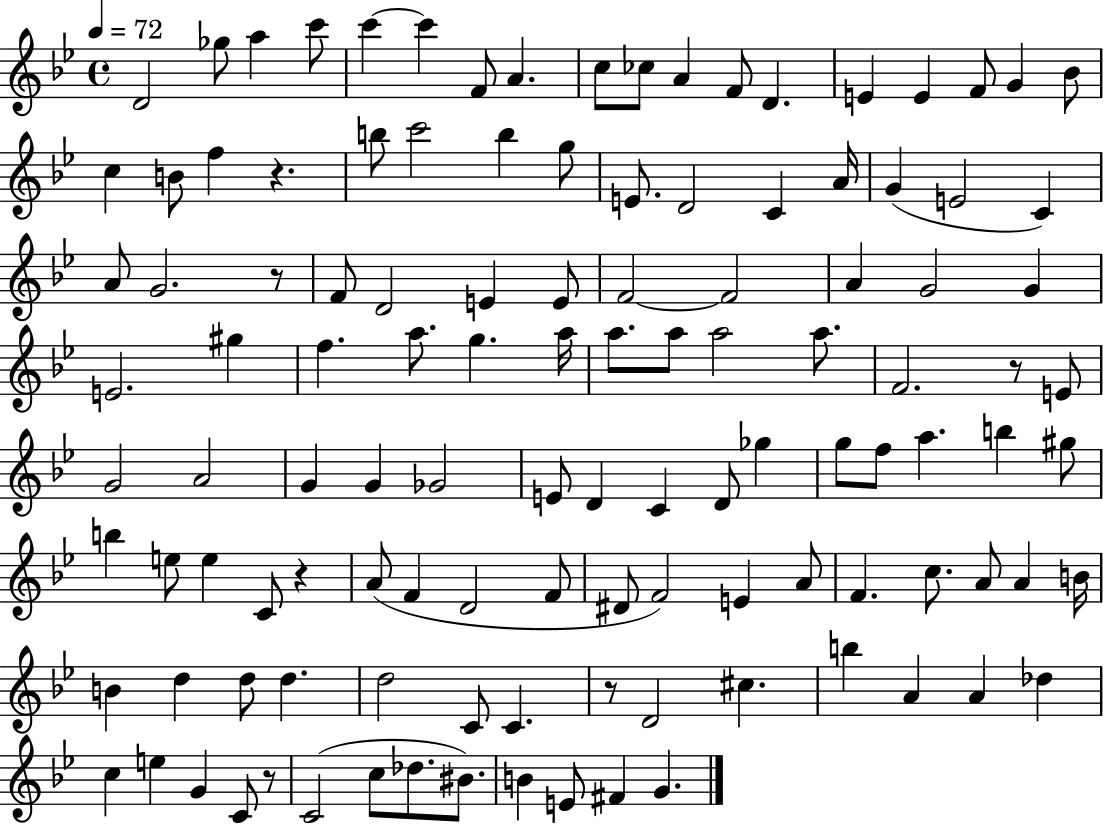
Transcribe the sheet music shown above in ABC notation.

X:1
T:
M:C
L:1/8
Q:1/4=72
K:Bb
D4 _g a2 c' | c'2- c'2 F A3 | c _c A2 F D3 | =E2 =E2 F G2 B |
c2 =B f2 z3 | =b c'4 =b2 g | =E3/2 D4 C2 A/2 | (G2 =E4 C2) |
A G6 z | F D4 =E2 =E | F4- F4 | A2 G4 G2 |
=E6 ^g2 | f3 a3/2 g3 a/2 | a3/2 a a4 a3/2 | F6 z =E |
G4 A4 | G2 G2 _G4 | =E D2 C2 D _g2 | g f a3 =b2 ^g |
=b2 =e =e2 C z2 | (A F2 D4 F | ^D F4) =E2 A | F3 c3/2 A A2 =B/2 |
=B2 d2 d d3 | d4 C C3 | z D4 ^c3 | =b2 A2 A2 _d2 |
c2 =e2 G2 C z | (C4 c _d3/2 ^B3/2) | =B2 =E ^F2 G3 |]